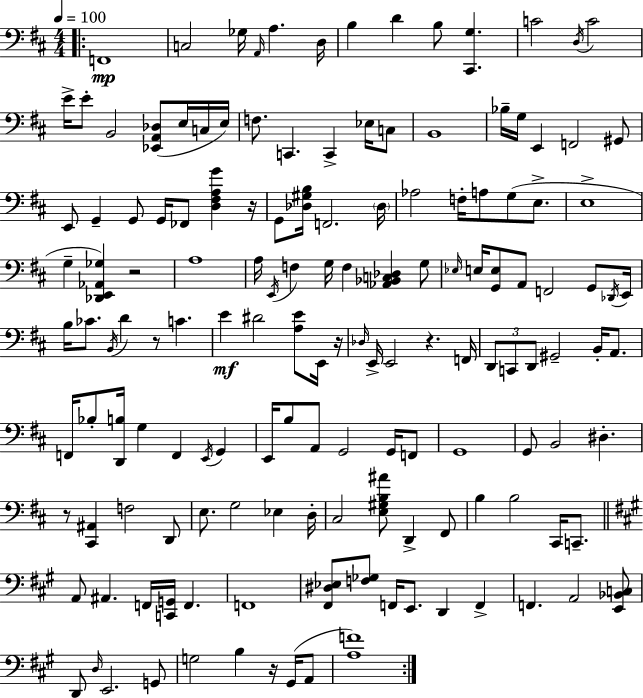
F2/w C3/h Gb3/s {A2/s} A3/q. D3/s B3/q D4/q B3/e [C#2,G3]/q. C4/h {D3/s} C4/h E4/s E4/e B2/h [Eb2,A2,Db3]/e E3/s C3/s E3/s F3/e. C2/q. C2/q Eb3/s C3/e B2/w Bb3/s G3/s E2/q F2/h G#2/e E2/e G2/q G2/e G2/s Fb2/e [D3,F#3,A3,G4]/q R/s G2/e [Db3,G#3,B3]/s F2/h. Db3/s Ab3/h F3/s A3/e G3/e E3/e. E3/w G3/q [Db2,E2,Ab2,Gb3]/q R/h A3/w A3/s {E2/s} F3/q G3/s F3/q [Ab2,Bb2,C3,Db3]/q G3/e {Eb3/s} E3/s [G2,E3]/e A2/e F2/h G2/e {Db2/s} E2/s B3/s Cb4/e. {B2/s} D4/q R/e C4/q. E4/q D#4/h [A3,E4]/e E2/s R/s {Db3/s} E2/s E2/h R/q. F2/s 3(D2/e C2/e D2/e) G#2/h B2/s A2/e. F2/s Bb3/e [D2,B3]/s G3/q F2/q {E2/s} G2/q E2/s B3/e A2/e G2/h G2/s F2/e G2/w G2/e B2/h D#3/q. R/e [C#2,A#2]/q F3/h D2/e E3/e. G3/h Eb3/q D3/s C#3/h [E3,G#3,B3,A#4]/e D2/q F#2/e B3/q B3/h C#2/s C2/e. A2/e A#2/q. F2/s [C2,G2]/s F2/q. F2/w [F#2,D#3,Eb3]/e [F3,Gb3]/e F2/s E2/e. D2/q F2/q F2/q. A2/h [E2,Bb2,C3]/e D2/e {D3/s} E2/h. G2/e G3/h B3/q R/s G#2/s A2/e [A3,F4]/w